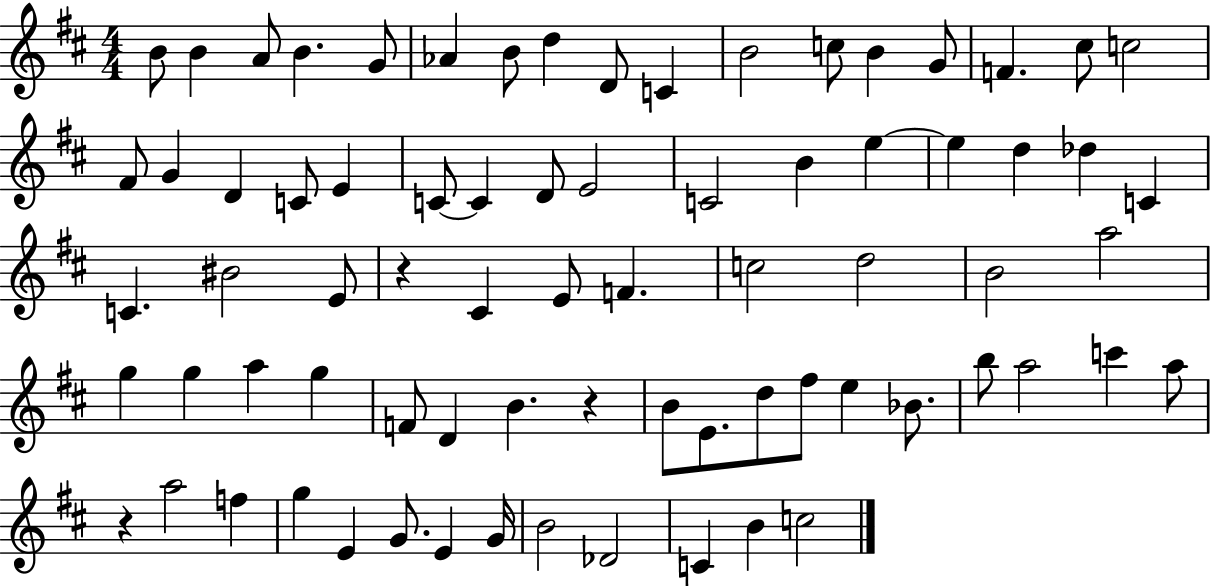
B4/e B4/q A4/e B4/q. G4/e Ab4/q B4/e D5/q D4/e C4/q B4/h C5/e B4/q G4/e F4/q. C#5/e C5/h F#4/e G4/q D4/q C4/e E4/q C4/e C4/q D4/e E4/h C4/h B4/q E5/q E5/q D5/q Db5/q C4/q C4/q. B#4/h E4/e R/q C#4/q E4/e F4/q. C5/h D5/h B4/h A5/h G5/q G5/q A5/q G5/q F4/e D4/q B4/q. R/q B4/e E4/e. D5/e F#5/e E5/q Bb4/e. B5/e A5/h C6/q A5/e R/q A5/h F5/q G5/q E4/q G4/e. E4/q G4/s B4/h Db4/h C4/q B4/q C5/h